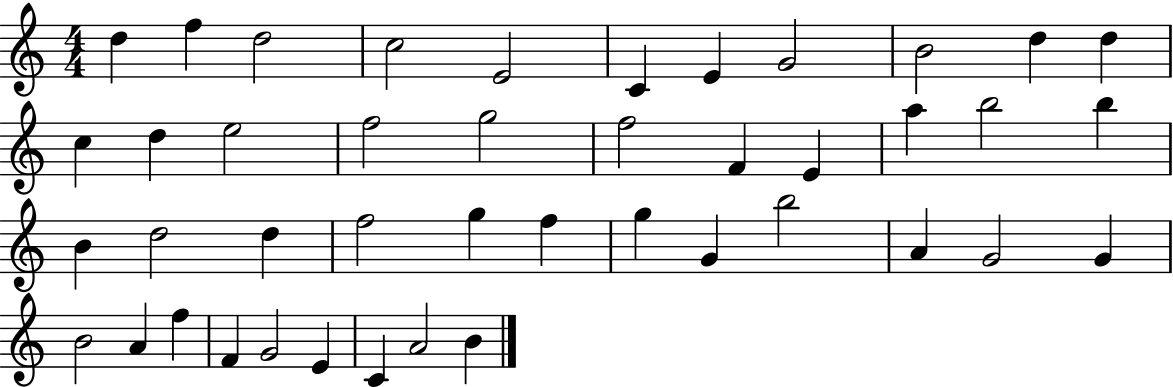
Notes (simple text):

D5/q F5/q D5/h C5/h E4/h C4/q E4/q G4/h B4/h D5/q D5/q C5/q D5/q E5/h F5/h G5/h F5/h F4/q E4/q A5/q B5/h B5/q B4/q D5/h D5/q F5/h G5/q F5/q G5/q G4/q B5/h A4/q G4/h G4/q B4/h A4/q F5/q F4/q G4/h E4/q C4/q A4/h B4/q